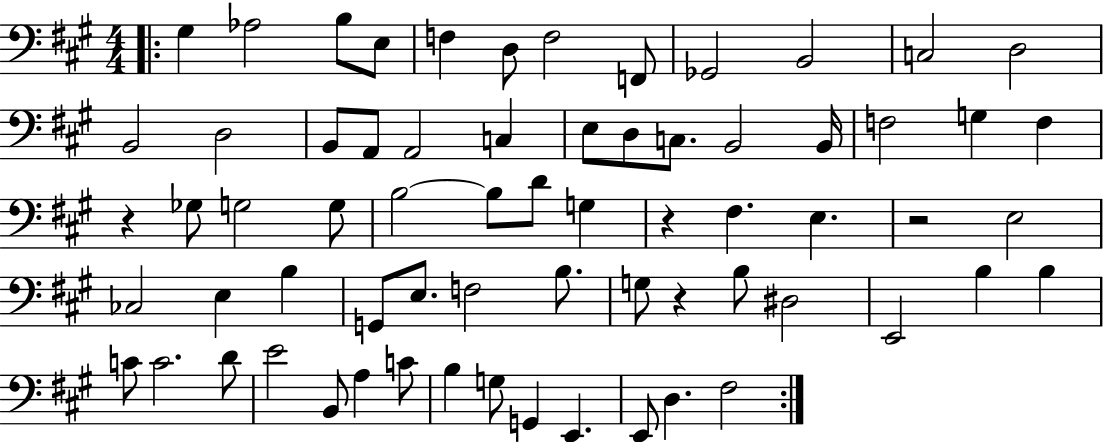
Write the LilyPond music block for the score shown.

{
  \clef bass
  \numericTimeSignature
  \time 4/4
  \key a \major
  \repeat volta 2 { \bar ".|:" gis4 aes2 b8 e8 | f4 d8 f2 f,8 | ges,2 b,2 | c2 d2 | \break b,2 d2 | b,8 a,8 a,2 c4 | e8 d8 c8. b,2 b,16 | f2 g4 f4 | \break r4 ges8 g2 g8 | b2~ b8 d'8 g4 | r4 fis4. e4. | r2 e2 | \break ces2 e4 b4 | g,8 e8. f2 b8. | g8 r4 b8 dis2 | e,2 b4 b4 | \break c'8 c'2. d'8 | e'2 b,8 a4 c'8 | b4 g8 g,4 e,4. | e,8 d4. fis2 | \break }
}